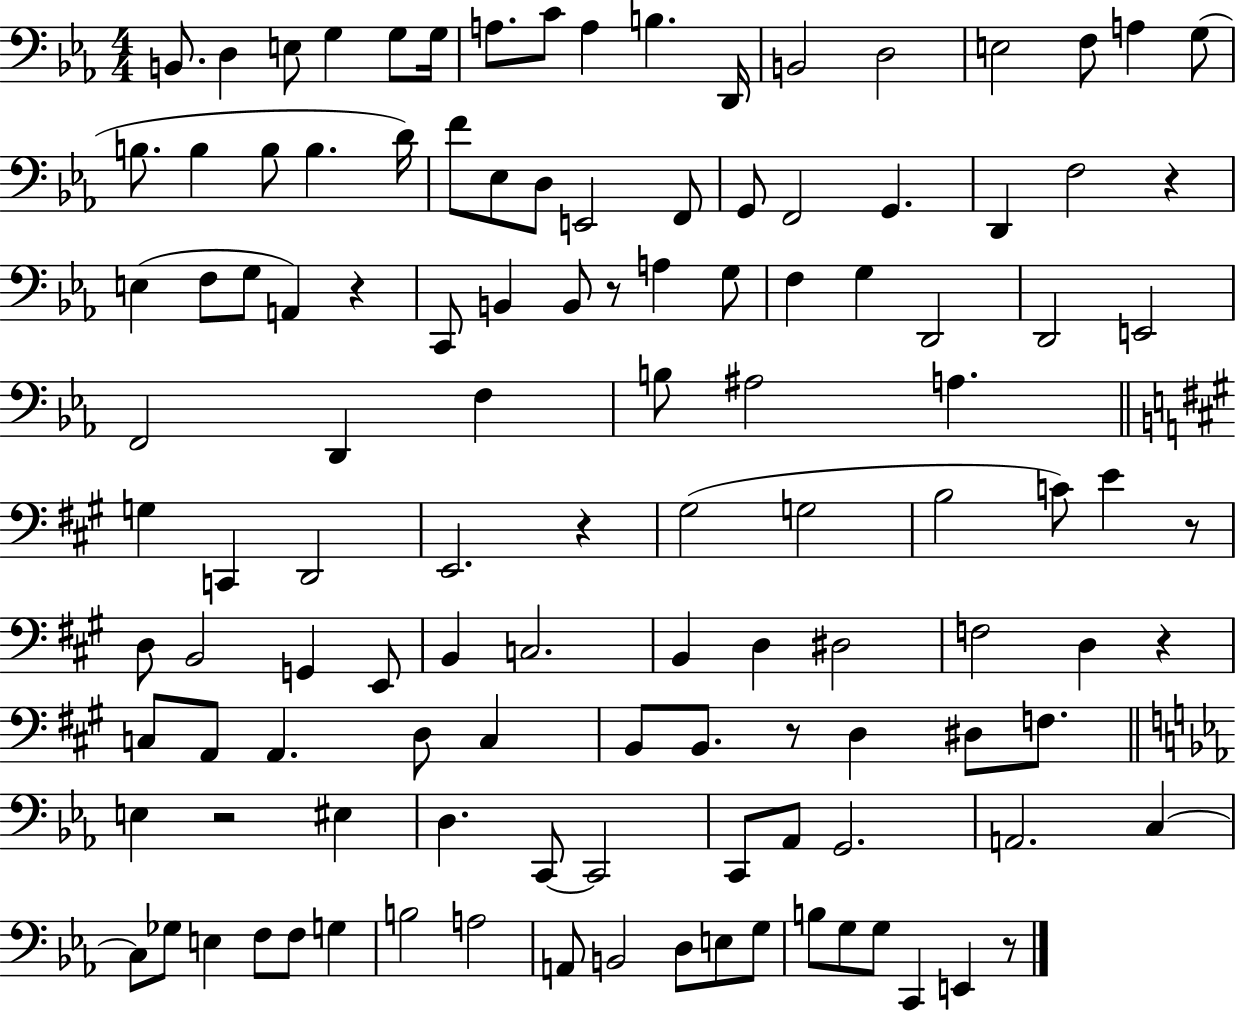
B2/e. D3/q E3/e G3/q G3/e G3/s A3/e. C4/e A3/q B3/q. D2/s B2/h D3/h E3/h F3/e A3/q G3/e B3/e. B3/q B3/e B3/q. D4/s F4/e Eb3/e D3/e E2/h F2/e G2/e F2/h G2/q. D2/q F3/h R/q E3/q F3/e G3/e A2/q R/q C2/e B2/q B2/e R/e A3/q G3/e F3/q G3/q D2/h D2/h E2/h F2/h D2/q F3/q B3/e A#3/h A3/q. G3/q C2/q D2/h E2/h. R/q G#3/h G3/h B3/h C4/e E4/q R/e D3/e B2/h G2/q E2/e B2/q C3/h. B2/q D3/q D#3/h F3/h D3/q R/q C3/e A2/e A2/q. D3/e C3/q B2/e B2/e. R/e D3/q D#3/e F3/e. E3/q R/h E#3/q D3/q. C2/e C2/h C2/e Ab2/e G2/h. A2/h. C3/q C3/e Gb3/e E3/q F3/e F3/e G3/q B3/h A3/h A2/e B2/h D3/e E3/e G3/e B3/e G3/e G3/e C2/q E2/q R/e